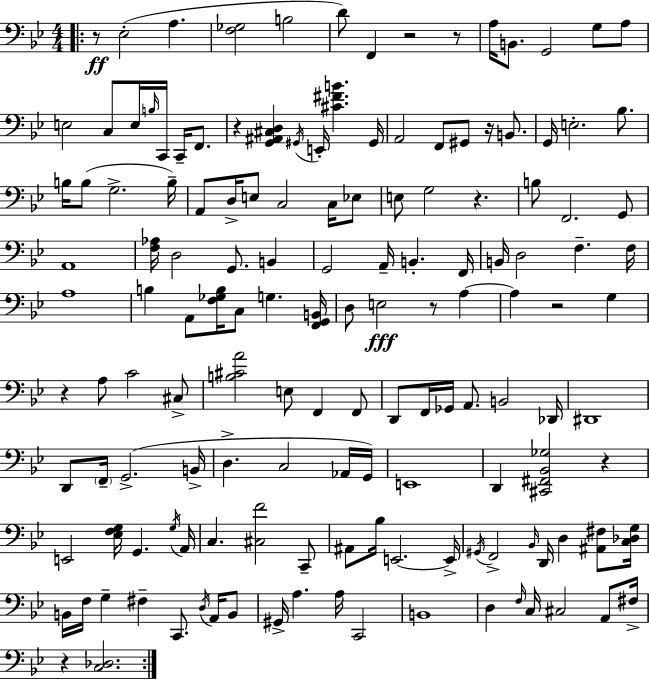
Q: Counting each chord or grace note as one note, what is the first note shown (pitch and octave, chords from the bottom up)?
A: Eb3